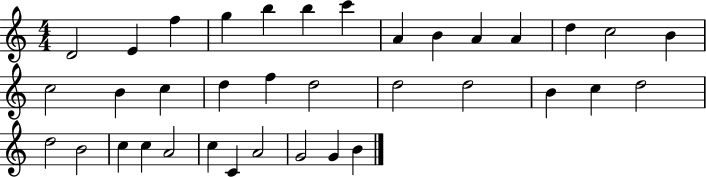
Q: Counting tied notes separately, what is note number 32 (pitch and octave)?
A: C4